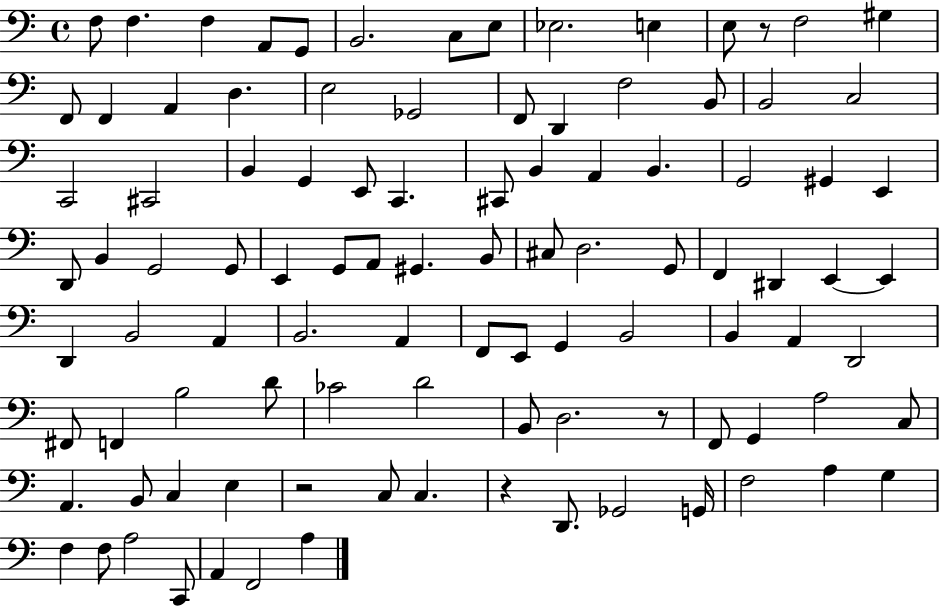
F3/e F3/q. F3/q A2/e G2/e B2/h. C3/e E3/e Eb3/h. E3/q E3/e R/e F3/h G#3/q F2/e F2/q A2/q D3/q. E3/h Gb2/h F2/e D2/q F3/h B2/e B2/h C3/h C2/h C#2/h B2/q G2/q E2/e C2/q. C#2/e B2/q A2/q B2/q. G2/h G#2/q E2/q D2/e B2/q G2/h G2/e E2/q G2/e A2/e G#2/q. B2/e C#3/e D3/h. G2/e F2/q D#2/q E2/q E2/q D2/q B2/h A2/q B2/h. A2/q F2/e E2/e G2/q B2/h B2/q A2/q D2/h F#2/e F2/q B3/h D4/e Cb4/h D4/h B2/e D3/h. R/e F2/e G2/q A3/h C3/e A2/q. B2/e C3/q E3/q R/h C3/e C3/q. R/q D2/e. Gb2/h G2/s F3/h A3/q G3/q F3/q F3/e A3/h C2/e A2/q F2/h A3/q